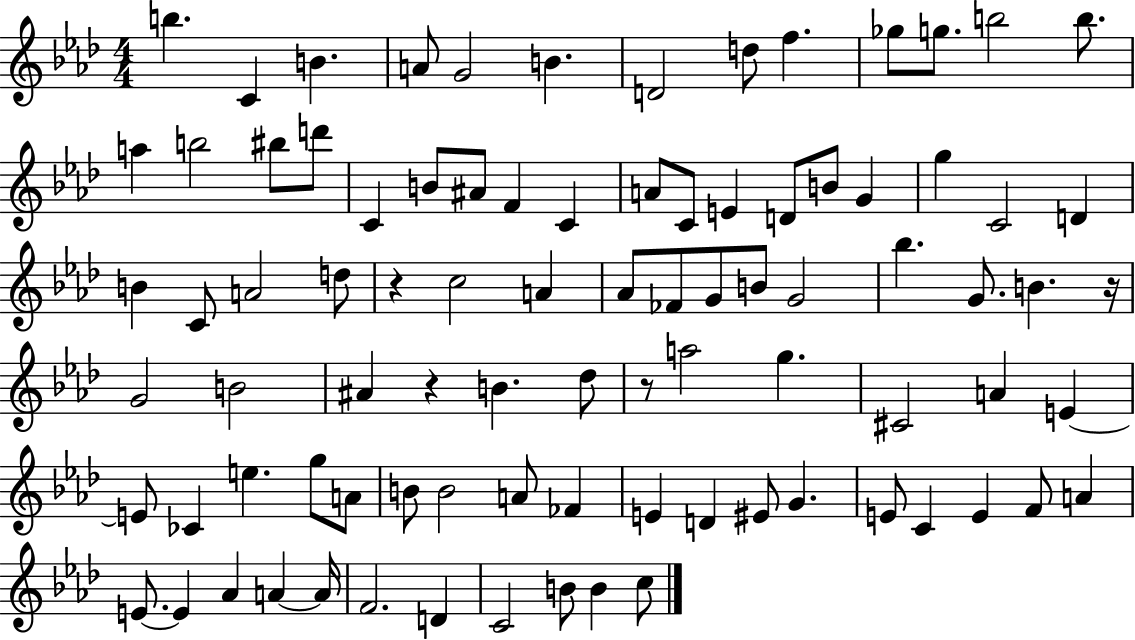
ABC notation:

X:1
T:
M:4/4
L:1/8
K:Ab
=b3 C2 =B3 | =A G4 =B3 | =D4 =d f3 | _g =g3/2 =b4 =b3/2 |
=a2 =b4 ^b =d' | C2 =B ^A F2 C2 | =A C =E2 =D =B G2 | g2 C4 =D2 |
=B2 C =A4 =d | z2 c4 =A2 | A _F G =B G4 | b3 G3/2 =B3 z/2 |
G4 =B4 | ^A2 z2 =B3 d | z =a4 g3 | ^C4 =A2 =E2- |
=E _C2 =e3 g =A | =B =B4 =A _F2 | =E2 =D2 ^E G3 | =E C2 =E2 F =A2 |
=E3/2- =E2 A2 =A2- =A/2 | F6 =D2 | C4 =B =B2 c |]